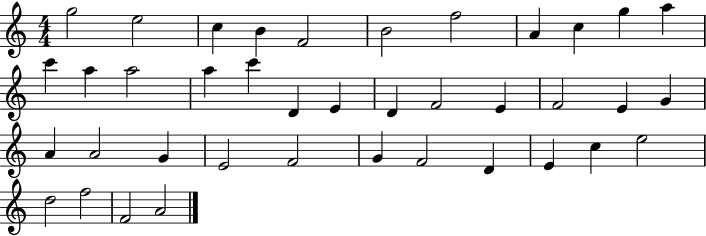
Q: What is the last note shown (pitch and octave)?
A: A4